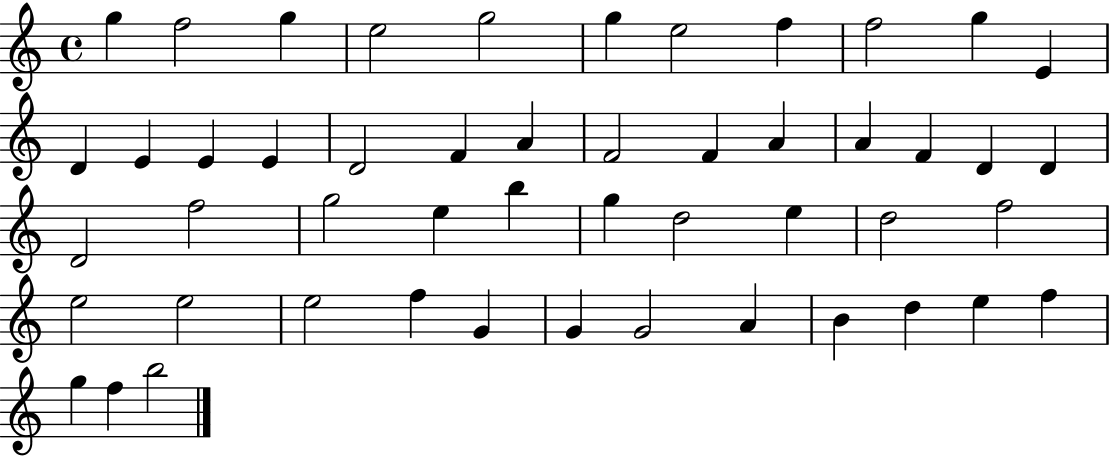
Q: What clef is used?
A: treble